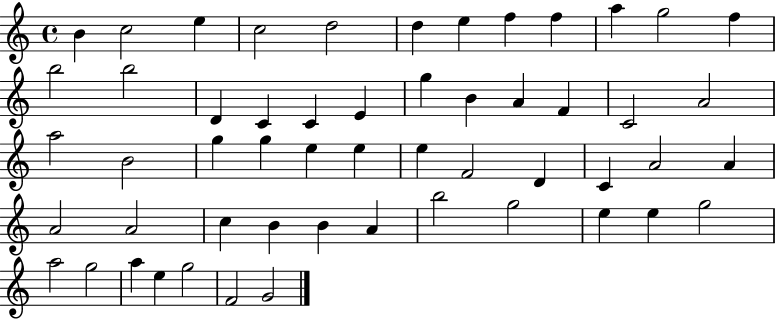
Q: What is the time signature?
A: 4/4